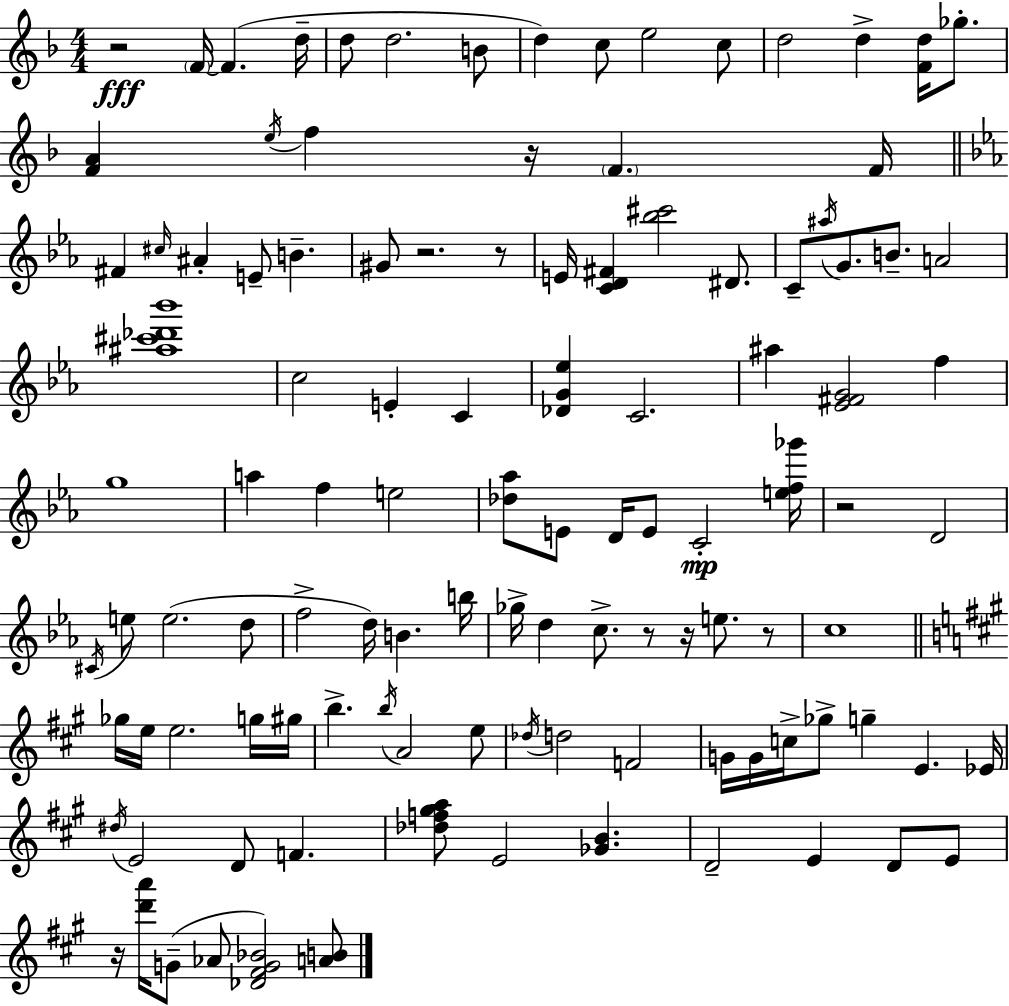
{
  \clef treble
  \numericTimeSignature
  \time 4/4
  \key d \minor
  r2\fff \parenthesize f'16~ f'4.( d''16-- | d''8 d''2. b'8 | d''4) c''8 e''2 c''8 | d''2 d''4-> <f' d''>16 ges''8.-. | \break <f' a'>4 \acciaccatura { e''16 } f''4 r16 \parenthesize f'4. f'16 | \bar "||" \break \key c \minor fis'4 \grace { cis''16 } ais'4-. e'8-- b'4.-- | gis'8 r2. r8 | e'16 <c' d' fis'>4 <bes'' cis'''>2 dis'8. | c'8-- \acciaccatura { ais''16 } g'8. b'8.-- a'2 | \break <ais'' cis''' des''' bes'''>1 | c''2 e'4-. c'4 | <des' g' ees''>4 c'2. | ais''4 <ees' fis' g'>2 f''4 | \break g''1 | a''4 f''4 e''2 | <des'' aes''>8 e'8 d'16 e'8 c'2-.\mp <e'' f'' ges'''>16 | r2 d'2 | \break \acciaccatura { cis'16 } e''8 e''2.( d''8 | f''2-> d''16) b'4. b''16 | ges''16-> d''4 c''8.-> r8 r16 e''8. r8 | c''1 | \break \bar "||" \break \key a \major ges''16 e''16 e''2. g''16 gis''16 | b''4.-> \acciaccatura { b''16 } a'2 e''8 | \acciaccatura { des''16 } d''2 f'2 | g'16 g'16 c''16-> ges''8-> g''4-- e'4. ees'16 | \break \acciaccatura { dis''16 } e'2 d'8 f'4. | <des'' f'' gis'' a''>8 e'2 <ges' b'>4. | d'2-- e'4 d'8 e'8 | r16 <d''' a'''>16 g'8--( aes'8 <des' fis' g' bes'>2) <a' b'>8 | \break \bar "|."
}